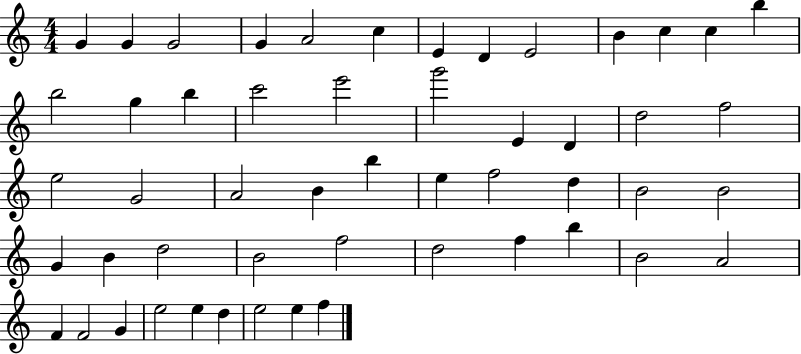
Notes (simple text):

G4/q G4/q G4/h G4/q A4/h C5/q E4/q D4/q E4/h B4/q C5/q C5/q B5/q B5/h G5/q B5/q C6/h E6/h G6/h E4/q D4/q D5/h F5/h E5/h G4/h A4/h B4/q B5/q E5/q F5/h D5/q B4/h B4/h G4/q B4/q D5/h B4/h F5/h D5/h F5/q B5/q B4/h A4/h F4/q F4/h G4/q E5/h E5/q D5/q E5/h E5/q F5/q